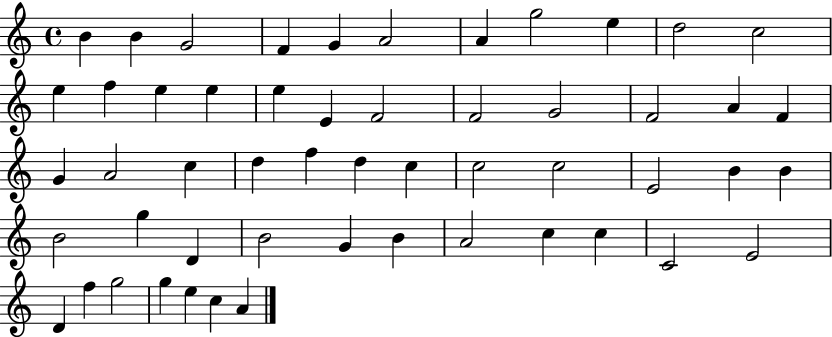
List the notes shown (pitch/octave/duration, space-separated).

B4/q B4/q G4/h F4/q G4/q A4/h A4/q G5/h E5/q D5/h C5/h E5/q F5/q E5/q E5/q E5/q E4/q F4/h F4/h G4/h F4/h A4/q F4/q G4/q A4/h C5/q D5/q F5/q D5/q C5/q C5/h C5/h E4/h B4/q B4/q B4/h G5/q D4/q B4/h G4/q B4/q A4/h C5/q C5/q C4/h E4/h D4/q F5/q G5/h G5/q E5/q C5/q A4/q